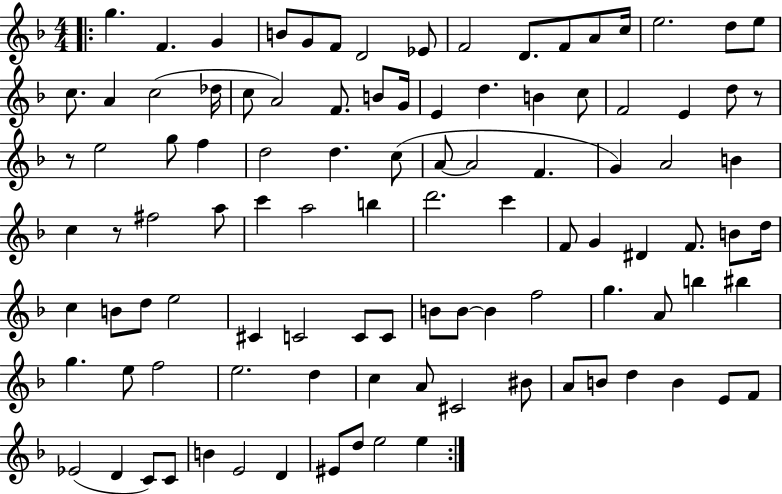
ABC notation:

X:1
T:
M:4/4
L:1/8
K:F
|: g3 F3 G2 | =B G F D4 _E | F4 D3/2 F A c/2 | e6 d e |
c3/2 A2 (c4 _d/2 | c A4) F3/2 =B G/2 | E2 d3 =B2 c | F4 E2 d z |
z e4 g f2 | d4 d3 (c | A- A4 F3 | G2) A4 =B2 |
c2 z ^f4 a | c'2 a4 =b2 | d'6 c'2 | F G2 ^D2 F3/2 =B =d/2 |
c2 =B d e4 | ^C2 =C4 =C =C | =B =B- =B2 f4 | g3 A =b2 ^b2 |
g3 e f4 | e6 d2 | c2 A ^C4 ^B | A =B d2 =B2 E F |
(_E4 D2 C) C | =B2 E4 D2 | ^E d =e4 =e2 :|